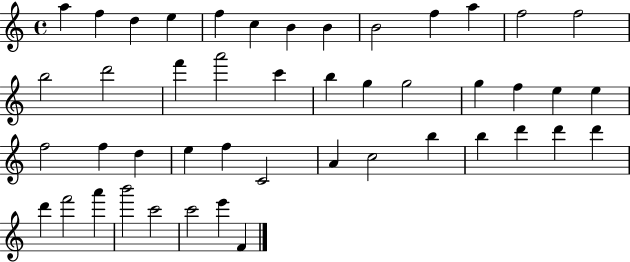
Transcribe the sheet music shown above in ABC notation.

X:1
T:
M:C
L:1/8
K:C
a2 f2 d2 e2 | f2 c2 B2 B2 | B4 f2 a2 | f4 f4 |
b4 d'4 | f'2 a'4 c'2 | b2 g2 g4 | g2 f2 e2 e2 |
f4 f2 d2 | e2 f2 C4 | A2 c4 b2 | b2 d'2 d'2 d'2 |
d'2 f'4 a'2 | b'4 c'4 | c'4 e'2 F2 |]